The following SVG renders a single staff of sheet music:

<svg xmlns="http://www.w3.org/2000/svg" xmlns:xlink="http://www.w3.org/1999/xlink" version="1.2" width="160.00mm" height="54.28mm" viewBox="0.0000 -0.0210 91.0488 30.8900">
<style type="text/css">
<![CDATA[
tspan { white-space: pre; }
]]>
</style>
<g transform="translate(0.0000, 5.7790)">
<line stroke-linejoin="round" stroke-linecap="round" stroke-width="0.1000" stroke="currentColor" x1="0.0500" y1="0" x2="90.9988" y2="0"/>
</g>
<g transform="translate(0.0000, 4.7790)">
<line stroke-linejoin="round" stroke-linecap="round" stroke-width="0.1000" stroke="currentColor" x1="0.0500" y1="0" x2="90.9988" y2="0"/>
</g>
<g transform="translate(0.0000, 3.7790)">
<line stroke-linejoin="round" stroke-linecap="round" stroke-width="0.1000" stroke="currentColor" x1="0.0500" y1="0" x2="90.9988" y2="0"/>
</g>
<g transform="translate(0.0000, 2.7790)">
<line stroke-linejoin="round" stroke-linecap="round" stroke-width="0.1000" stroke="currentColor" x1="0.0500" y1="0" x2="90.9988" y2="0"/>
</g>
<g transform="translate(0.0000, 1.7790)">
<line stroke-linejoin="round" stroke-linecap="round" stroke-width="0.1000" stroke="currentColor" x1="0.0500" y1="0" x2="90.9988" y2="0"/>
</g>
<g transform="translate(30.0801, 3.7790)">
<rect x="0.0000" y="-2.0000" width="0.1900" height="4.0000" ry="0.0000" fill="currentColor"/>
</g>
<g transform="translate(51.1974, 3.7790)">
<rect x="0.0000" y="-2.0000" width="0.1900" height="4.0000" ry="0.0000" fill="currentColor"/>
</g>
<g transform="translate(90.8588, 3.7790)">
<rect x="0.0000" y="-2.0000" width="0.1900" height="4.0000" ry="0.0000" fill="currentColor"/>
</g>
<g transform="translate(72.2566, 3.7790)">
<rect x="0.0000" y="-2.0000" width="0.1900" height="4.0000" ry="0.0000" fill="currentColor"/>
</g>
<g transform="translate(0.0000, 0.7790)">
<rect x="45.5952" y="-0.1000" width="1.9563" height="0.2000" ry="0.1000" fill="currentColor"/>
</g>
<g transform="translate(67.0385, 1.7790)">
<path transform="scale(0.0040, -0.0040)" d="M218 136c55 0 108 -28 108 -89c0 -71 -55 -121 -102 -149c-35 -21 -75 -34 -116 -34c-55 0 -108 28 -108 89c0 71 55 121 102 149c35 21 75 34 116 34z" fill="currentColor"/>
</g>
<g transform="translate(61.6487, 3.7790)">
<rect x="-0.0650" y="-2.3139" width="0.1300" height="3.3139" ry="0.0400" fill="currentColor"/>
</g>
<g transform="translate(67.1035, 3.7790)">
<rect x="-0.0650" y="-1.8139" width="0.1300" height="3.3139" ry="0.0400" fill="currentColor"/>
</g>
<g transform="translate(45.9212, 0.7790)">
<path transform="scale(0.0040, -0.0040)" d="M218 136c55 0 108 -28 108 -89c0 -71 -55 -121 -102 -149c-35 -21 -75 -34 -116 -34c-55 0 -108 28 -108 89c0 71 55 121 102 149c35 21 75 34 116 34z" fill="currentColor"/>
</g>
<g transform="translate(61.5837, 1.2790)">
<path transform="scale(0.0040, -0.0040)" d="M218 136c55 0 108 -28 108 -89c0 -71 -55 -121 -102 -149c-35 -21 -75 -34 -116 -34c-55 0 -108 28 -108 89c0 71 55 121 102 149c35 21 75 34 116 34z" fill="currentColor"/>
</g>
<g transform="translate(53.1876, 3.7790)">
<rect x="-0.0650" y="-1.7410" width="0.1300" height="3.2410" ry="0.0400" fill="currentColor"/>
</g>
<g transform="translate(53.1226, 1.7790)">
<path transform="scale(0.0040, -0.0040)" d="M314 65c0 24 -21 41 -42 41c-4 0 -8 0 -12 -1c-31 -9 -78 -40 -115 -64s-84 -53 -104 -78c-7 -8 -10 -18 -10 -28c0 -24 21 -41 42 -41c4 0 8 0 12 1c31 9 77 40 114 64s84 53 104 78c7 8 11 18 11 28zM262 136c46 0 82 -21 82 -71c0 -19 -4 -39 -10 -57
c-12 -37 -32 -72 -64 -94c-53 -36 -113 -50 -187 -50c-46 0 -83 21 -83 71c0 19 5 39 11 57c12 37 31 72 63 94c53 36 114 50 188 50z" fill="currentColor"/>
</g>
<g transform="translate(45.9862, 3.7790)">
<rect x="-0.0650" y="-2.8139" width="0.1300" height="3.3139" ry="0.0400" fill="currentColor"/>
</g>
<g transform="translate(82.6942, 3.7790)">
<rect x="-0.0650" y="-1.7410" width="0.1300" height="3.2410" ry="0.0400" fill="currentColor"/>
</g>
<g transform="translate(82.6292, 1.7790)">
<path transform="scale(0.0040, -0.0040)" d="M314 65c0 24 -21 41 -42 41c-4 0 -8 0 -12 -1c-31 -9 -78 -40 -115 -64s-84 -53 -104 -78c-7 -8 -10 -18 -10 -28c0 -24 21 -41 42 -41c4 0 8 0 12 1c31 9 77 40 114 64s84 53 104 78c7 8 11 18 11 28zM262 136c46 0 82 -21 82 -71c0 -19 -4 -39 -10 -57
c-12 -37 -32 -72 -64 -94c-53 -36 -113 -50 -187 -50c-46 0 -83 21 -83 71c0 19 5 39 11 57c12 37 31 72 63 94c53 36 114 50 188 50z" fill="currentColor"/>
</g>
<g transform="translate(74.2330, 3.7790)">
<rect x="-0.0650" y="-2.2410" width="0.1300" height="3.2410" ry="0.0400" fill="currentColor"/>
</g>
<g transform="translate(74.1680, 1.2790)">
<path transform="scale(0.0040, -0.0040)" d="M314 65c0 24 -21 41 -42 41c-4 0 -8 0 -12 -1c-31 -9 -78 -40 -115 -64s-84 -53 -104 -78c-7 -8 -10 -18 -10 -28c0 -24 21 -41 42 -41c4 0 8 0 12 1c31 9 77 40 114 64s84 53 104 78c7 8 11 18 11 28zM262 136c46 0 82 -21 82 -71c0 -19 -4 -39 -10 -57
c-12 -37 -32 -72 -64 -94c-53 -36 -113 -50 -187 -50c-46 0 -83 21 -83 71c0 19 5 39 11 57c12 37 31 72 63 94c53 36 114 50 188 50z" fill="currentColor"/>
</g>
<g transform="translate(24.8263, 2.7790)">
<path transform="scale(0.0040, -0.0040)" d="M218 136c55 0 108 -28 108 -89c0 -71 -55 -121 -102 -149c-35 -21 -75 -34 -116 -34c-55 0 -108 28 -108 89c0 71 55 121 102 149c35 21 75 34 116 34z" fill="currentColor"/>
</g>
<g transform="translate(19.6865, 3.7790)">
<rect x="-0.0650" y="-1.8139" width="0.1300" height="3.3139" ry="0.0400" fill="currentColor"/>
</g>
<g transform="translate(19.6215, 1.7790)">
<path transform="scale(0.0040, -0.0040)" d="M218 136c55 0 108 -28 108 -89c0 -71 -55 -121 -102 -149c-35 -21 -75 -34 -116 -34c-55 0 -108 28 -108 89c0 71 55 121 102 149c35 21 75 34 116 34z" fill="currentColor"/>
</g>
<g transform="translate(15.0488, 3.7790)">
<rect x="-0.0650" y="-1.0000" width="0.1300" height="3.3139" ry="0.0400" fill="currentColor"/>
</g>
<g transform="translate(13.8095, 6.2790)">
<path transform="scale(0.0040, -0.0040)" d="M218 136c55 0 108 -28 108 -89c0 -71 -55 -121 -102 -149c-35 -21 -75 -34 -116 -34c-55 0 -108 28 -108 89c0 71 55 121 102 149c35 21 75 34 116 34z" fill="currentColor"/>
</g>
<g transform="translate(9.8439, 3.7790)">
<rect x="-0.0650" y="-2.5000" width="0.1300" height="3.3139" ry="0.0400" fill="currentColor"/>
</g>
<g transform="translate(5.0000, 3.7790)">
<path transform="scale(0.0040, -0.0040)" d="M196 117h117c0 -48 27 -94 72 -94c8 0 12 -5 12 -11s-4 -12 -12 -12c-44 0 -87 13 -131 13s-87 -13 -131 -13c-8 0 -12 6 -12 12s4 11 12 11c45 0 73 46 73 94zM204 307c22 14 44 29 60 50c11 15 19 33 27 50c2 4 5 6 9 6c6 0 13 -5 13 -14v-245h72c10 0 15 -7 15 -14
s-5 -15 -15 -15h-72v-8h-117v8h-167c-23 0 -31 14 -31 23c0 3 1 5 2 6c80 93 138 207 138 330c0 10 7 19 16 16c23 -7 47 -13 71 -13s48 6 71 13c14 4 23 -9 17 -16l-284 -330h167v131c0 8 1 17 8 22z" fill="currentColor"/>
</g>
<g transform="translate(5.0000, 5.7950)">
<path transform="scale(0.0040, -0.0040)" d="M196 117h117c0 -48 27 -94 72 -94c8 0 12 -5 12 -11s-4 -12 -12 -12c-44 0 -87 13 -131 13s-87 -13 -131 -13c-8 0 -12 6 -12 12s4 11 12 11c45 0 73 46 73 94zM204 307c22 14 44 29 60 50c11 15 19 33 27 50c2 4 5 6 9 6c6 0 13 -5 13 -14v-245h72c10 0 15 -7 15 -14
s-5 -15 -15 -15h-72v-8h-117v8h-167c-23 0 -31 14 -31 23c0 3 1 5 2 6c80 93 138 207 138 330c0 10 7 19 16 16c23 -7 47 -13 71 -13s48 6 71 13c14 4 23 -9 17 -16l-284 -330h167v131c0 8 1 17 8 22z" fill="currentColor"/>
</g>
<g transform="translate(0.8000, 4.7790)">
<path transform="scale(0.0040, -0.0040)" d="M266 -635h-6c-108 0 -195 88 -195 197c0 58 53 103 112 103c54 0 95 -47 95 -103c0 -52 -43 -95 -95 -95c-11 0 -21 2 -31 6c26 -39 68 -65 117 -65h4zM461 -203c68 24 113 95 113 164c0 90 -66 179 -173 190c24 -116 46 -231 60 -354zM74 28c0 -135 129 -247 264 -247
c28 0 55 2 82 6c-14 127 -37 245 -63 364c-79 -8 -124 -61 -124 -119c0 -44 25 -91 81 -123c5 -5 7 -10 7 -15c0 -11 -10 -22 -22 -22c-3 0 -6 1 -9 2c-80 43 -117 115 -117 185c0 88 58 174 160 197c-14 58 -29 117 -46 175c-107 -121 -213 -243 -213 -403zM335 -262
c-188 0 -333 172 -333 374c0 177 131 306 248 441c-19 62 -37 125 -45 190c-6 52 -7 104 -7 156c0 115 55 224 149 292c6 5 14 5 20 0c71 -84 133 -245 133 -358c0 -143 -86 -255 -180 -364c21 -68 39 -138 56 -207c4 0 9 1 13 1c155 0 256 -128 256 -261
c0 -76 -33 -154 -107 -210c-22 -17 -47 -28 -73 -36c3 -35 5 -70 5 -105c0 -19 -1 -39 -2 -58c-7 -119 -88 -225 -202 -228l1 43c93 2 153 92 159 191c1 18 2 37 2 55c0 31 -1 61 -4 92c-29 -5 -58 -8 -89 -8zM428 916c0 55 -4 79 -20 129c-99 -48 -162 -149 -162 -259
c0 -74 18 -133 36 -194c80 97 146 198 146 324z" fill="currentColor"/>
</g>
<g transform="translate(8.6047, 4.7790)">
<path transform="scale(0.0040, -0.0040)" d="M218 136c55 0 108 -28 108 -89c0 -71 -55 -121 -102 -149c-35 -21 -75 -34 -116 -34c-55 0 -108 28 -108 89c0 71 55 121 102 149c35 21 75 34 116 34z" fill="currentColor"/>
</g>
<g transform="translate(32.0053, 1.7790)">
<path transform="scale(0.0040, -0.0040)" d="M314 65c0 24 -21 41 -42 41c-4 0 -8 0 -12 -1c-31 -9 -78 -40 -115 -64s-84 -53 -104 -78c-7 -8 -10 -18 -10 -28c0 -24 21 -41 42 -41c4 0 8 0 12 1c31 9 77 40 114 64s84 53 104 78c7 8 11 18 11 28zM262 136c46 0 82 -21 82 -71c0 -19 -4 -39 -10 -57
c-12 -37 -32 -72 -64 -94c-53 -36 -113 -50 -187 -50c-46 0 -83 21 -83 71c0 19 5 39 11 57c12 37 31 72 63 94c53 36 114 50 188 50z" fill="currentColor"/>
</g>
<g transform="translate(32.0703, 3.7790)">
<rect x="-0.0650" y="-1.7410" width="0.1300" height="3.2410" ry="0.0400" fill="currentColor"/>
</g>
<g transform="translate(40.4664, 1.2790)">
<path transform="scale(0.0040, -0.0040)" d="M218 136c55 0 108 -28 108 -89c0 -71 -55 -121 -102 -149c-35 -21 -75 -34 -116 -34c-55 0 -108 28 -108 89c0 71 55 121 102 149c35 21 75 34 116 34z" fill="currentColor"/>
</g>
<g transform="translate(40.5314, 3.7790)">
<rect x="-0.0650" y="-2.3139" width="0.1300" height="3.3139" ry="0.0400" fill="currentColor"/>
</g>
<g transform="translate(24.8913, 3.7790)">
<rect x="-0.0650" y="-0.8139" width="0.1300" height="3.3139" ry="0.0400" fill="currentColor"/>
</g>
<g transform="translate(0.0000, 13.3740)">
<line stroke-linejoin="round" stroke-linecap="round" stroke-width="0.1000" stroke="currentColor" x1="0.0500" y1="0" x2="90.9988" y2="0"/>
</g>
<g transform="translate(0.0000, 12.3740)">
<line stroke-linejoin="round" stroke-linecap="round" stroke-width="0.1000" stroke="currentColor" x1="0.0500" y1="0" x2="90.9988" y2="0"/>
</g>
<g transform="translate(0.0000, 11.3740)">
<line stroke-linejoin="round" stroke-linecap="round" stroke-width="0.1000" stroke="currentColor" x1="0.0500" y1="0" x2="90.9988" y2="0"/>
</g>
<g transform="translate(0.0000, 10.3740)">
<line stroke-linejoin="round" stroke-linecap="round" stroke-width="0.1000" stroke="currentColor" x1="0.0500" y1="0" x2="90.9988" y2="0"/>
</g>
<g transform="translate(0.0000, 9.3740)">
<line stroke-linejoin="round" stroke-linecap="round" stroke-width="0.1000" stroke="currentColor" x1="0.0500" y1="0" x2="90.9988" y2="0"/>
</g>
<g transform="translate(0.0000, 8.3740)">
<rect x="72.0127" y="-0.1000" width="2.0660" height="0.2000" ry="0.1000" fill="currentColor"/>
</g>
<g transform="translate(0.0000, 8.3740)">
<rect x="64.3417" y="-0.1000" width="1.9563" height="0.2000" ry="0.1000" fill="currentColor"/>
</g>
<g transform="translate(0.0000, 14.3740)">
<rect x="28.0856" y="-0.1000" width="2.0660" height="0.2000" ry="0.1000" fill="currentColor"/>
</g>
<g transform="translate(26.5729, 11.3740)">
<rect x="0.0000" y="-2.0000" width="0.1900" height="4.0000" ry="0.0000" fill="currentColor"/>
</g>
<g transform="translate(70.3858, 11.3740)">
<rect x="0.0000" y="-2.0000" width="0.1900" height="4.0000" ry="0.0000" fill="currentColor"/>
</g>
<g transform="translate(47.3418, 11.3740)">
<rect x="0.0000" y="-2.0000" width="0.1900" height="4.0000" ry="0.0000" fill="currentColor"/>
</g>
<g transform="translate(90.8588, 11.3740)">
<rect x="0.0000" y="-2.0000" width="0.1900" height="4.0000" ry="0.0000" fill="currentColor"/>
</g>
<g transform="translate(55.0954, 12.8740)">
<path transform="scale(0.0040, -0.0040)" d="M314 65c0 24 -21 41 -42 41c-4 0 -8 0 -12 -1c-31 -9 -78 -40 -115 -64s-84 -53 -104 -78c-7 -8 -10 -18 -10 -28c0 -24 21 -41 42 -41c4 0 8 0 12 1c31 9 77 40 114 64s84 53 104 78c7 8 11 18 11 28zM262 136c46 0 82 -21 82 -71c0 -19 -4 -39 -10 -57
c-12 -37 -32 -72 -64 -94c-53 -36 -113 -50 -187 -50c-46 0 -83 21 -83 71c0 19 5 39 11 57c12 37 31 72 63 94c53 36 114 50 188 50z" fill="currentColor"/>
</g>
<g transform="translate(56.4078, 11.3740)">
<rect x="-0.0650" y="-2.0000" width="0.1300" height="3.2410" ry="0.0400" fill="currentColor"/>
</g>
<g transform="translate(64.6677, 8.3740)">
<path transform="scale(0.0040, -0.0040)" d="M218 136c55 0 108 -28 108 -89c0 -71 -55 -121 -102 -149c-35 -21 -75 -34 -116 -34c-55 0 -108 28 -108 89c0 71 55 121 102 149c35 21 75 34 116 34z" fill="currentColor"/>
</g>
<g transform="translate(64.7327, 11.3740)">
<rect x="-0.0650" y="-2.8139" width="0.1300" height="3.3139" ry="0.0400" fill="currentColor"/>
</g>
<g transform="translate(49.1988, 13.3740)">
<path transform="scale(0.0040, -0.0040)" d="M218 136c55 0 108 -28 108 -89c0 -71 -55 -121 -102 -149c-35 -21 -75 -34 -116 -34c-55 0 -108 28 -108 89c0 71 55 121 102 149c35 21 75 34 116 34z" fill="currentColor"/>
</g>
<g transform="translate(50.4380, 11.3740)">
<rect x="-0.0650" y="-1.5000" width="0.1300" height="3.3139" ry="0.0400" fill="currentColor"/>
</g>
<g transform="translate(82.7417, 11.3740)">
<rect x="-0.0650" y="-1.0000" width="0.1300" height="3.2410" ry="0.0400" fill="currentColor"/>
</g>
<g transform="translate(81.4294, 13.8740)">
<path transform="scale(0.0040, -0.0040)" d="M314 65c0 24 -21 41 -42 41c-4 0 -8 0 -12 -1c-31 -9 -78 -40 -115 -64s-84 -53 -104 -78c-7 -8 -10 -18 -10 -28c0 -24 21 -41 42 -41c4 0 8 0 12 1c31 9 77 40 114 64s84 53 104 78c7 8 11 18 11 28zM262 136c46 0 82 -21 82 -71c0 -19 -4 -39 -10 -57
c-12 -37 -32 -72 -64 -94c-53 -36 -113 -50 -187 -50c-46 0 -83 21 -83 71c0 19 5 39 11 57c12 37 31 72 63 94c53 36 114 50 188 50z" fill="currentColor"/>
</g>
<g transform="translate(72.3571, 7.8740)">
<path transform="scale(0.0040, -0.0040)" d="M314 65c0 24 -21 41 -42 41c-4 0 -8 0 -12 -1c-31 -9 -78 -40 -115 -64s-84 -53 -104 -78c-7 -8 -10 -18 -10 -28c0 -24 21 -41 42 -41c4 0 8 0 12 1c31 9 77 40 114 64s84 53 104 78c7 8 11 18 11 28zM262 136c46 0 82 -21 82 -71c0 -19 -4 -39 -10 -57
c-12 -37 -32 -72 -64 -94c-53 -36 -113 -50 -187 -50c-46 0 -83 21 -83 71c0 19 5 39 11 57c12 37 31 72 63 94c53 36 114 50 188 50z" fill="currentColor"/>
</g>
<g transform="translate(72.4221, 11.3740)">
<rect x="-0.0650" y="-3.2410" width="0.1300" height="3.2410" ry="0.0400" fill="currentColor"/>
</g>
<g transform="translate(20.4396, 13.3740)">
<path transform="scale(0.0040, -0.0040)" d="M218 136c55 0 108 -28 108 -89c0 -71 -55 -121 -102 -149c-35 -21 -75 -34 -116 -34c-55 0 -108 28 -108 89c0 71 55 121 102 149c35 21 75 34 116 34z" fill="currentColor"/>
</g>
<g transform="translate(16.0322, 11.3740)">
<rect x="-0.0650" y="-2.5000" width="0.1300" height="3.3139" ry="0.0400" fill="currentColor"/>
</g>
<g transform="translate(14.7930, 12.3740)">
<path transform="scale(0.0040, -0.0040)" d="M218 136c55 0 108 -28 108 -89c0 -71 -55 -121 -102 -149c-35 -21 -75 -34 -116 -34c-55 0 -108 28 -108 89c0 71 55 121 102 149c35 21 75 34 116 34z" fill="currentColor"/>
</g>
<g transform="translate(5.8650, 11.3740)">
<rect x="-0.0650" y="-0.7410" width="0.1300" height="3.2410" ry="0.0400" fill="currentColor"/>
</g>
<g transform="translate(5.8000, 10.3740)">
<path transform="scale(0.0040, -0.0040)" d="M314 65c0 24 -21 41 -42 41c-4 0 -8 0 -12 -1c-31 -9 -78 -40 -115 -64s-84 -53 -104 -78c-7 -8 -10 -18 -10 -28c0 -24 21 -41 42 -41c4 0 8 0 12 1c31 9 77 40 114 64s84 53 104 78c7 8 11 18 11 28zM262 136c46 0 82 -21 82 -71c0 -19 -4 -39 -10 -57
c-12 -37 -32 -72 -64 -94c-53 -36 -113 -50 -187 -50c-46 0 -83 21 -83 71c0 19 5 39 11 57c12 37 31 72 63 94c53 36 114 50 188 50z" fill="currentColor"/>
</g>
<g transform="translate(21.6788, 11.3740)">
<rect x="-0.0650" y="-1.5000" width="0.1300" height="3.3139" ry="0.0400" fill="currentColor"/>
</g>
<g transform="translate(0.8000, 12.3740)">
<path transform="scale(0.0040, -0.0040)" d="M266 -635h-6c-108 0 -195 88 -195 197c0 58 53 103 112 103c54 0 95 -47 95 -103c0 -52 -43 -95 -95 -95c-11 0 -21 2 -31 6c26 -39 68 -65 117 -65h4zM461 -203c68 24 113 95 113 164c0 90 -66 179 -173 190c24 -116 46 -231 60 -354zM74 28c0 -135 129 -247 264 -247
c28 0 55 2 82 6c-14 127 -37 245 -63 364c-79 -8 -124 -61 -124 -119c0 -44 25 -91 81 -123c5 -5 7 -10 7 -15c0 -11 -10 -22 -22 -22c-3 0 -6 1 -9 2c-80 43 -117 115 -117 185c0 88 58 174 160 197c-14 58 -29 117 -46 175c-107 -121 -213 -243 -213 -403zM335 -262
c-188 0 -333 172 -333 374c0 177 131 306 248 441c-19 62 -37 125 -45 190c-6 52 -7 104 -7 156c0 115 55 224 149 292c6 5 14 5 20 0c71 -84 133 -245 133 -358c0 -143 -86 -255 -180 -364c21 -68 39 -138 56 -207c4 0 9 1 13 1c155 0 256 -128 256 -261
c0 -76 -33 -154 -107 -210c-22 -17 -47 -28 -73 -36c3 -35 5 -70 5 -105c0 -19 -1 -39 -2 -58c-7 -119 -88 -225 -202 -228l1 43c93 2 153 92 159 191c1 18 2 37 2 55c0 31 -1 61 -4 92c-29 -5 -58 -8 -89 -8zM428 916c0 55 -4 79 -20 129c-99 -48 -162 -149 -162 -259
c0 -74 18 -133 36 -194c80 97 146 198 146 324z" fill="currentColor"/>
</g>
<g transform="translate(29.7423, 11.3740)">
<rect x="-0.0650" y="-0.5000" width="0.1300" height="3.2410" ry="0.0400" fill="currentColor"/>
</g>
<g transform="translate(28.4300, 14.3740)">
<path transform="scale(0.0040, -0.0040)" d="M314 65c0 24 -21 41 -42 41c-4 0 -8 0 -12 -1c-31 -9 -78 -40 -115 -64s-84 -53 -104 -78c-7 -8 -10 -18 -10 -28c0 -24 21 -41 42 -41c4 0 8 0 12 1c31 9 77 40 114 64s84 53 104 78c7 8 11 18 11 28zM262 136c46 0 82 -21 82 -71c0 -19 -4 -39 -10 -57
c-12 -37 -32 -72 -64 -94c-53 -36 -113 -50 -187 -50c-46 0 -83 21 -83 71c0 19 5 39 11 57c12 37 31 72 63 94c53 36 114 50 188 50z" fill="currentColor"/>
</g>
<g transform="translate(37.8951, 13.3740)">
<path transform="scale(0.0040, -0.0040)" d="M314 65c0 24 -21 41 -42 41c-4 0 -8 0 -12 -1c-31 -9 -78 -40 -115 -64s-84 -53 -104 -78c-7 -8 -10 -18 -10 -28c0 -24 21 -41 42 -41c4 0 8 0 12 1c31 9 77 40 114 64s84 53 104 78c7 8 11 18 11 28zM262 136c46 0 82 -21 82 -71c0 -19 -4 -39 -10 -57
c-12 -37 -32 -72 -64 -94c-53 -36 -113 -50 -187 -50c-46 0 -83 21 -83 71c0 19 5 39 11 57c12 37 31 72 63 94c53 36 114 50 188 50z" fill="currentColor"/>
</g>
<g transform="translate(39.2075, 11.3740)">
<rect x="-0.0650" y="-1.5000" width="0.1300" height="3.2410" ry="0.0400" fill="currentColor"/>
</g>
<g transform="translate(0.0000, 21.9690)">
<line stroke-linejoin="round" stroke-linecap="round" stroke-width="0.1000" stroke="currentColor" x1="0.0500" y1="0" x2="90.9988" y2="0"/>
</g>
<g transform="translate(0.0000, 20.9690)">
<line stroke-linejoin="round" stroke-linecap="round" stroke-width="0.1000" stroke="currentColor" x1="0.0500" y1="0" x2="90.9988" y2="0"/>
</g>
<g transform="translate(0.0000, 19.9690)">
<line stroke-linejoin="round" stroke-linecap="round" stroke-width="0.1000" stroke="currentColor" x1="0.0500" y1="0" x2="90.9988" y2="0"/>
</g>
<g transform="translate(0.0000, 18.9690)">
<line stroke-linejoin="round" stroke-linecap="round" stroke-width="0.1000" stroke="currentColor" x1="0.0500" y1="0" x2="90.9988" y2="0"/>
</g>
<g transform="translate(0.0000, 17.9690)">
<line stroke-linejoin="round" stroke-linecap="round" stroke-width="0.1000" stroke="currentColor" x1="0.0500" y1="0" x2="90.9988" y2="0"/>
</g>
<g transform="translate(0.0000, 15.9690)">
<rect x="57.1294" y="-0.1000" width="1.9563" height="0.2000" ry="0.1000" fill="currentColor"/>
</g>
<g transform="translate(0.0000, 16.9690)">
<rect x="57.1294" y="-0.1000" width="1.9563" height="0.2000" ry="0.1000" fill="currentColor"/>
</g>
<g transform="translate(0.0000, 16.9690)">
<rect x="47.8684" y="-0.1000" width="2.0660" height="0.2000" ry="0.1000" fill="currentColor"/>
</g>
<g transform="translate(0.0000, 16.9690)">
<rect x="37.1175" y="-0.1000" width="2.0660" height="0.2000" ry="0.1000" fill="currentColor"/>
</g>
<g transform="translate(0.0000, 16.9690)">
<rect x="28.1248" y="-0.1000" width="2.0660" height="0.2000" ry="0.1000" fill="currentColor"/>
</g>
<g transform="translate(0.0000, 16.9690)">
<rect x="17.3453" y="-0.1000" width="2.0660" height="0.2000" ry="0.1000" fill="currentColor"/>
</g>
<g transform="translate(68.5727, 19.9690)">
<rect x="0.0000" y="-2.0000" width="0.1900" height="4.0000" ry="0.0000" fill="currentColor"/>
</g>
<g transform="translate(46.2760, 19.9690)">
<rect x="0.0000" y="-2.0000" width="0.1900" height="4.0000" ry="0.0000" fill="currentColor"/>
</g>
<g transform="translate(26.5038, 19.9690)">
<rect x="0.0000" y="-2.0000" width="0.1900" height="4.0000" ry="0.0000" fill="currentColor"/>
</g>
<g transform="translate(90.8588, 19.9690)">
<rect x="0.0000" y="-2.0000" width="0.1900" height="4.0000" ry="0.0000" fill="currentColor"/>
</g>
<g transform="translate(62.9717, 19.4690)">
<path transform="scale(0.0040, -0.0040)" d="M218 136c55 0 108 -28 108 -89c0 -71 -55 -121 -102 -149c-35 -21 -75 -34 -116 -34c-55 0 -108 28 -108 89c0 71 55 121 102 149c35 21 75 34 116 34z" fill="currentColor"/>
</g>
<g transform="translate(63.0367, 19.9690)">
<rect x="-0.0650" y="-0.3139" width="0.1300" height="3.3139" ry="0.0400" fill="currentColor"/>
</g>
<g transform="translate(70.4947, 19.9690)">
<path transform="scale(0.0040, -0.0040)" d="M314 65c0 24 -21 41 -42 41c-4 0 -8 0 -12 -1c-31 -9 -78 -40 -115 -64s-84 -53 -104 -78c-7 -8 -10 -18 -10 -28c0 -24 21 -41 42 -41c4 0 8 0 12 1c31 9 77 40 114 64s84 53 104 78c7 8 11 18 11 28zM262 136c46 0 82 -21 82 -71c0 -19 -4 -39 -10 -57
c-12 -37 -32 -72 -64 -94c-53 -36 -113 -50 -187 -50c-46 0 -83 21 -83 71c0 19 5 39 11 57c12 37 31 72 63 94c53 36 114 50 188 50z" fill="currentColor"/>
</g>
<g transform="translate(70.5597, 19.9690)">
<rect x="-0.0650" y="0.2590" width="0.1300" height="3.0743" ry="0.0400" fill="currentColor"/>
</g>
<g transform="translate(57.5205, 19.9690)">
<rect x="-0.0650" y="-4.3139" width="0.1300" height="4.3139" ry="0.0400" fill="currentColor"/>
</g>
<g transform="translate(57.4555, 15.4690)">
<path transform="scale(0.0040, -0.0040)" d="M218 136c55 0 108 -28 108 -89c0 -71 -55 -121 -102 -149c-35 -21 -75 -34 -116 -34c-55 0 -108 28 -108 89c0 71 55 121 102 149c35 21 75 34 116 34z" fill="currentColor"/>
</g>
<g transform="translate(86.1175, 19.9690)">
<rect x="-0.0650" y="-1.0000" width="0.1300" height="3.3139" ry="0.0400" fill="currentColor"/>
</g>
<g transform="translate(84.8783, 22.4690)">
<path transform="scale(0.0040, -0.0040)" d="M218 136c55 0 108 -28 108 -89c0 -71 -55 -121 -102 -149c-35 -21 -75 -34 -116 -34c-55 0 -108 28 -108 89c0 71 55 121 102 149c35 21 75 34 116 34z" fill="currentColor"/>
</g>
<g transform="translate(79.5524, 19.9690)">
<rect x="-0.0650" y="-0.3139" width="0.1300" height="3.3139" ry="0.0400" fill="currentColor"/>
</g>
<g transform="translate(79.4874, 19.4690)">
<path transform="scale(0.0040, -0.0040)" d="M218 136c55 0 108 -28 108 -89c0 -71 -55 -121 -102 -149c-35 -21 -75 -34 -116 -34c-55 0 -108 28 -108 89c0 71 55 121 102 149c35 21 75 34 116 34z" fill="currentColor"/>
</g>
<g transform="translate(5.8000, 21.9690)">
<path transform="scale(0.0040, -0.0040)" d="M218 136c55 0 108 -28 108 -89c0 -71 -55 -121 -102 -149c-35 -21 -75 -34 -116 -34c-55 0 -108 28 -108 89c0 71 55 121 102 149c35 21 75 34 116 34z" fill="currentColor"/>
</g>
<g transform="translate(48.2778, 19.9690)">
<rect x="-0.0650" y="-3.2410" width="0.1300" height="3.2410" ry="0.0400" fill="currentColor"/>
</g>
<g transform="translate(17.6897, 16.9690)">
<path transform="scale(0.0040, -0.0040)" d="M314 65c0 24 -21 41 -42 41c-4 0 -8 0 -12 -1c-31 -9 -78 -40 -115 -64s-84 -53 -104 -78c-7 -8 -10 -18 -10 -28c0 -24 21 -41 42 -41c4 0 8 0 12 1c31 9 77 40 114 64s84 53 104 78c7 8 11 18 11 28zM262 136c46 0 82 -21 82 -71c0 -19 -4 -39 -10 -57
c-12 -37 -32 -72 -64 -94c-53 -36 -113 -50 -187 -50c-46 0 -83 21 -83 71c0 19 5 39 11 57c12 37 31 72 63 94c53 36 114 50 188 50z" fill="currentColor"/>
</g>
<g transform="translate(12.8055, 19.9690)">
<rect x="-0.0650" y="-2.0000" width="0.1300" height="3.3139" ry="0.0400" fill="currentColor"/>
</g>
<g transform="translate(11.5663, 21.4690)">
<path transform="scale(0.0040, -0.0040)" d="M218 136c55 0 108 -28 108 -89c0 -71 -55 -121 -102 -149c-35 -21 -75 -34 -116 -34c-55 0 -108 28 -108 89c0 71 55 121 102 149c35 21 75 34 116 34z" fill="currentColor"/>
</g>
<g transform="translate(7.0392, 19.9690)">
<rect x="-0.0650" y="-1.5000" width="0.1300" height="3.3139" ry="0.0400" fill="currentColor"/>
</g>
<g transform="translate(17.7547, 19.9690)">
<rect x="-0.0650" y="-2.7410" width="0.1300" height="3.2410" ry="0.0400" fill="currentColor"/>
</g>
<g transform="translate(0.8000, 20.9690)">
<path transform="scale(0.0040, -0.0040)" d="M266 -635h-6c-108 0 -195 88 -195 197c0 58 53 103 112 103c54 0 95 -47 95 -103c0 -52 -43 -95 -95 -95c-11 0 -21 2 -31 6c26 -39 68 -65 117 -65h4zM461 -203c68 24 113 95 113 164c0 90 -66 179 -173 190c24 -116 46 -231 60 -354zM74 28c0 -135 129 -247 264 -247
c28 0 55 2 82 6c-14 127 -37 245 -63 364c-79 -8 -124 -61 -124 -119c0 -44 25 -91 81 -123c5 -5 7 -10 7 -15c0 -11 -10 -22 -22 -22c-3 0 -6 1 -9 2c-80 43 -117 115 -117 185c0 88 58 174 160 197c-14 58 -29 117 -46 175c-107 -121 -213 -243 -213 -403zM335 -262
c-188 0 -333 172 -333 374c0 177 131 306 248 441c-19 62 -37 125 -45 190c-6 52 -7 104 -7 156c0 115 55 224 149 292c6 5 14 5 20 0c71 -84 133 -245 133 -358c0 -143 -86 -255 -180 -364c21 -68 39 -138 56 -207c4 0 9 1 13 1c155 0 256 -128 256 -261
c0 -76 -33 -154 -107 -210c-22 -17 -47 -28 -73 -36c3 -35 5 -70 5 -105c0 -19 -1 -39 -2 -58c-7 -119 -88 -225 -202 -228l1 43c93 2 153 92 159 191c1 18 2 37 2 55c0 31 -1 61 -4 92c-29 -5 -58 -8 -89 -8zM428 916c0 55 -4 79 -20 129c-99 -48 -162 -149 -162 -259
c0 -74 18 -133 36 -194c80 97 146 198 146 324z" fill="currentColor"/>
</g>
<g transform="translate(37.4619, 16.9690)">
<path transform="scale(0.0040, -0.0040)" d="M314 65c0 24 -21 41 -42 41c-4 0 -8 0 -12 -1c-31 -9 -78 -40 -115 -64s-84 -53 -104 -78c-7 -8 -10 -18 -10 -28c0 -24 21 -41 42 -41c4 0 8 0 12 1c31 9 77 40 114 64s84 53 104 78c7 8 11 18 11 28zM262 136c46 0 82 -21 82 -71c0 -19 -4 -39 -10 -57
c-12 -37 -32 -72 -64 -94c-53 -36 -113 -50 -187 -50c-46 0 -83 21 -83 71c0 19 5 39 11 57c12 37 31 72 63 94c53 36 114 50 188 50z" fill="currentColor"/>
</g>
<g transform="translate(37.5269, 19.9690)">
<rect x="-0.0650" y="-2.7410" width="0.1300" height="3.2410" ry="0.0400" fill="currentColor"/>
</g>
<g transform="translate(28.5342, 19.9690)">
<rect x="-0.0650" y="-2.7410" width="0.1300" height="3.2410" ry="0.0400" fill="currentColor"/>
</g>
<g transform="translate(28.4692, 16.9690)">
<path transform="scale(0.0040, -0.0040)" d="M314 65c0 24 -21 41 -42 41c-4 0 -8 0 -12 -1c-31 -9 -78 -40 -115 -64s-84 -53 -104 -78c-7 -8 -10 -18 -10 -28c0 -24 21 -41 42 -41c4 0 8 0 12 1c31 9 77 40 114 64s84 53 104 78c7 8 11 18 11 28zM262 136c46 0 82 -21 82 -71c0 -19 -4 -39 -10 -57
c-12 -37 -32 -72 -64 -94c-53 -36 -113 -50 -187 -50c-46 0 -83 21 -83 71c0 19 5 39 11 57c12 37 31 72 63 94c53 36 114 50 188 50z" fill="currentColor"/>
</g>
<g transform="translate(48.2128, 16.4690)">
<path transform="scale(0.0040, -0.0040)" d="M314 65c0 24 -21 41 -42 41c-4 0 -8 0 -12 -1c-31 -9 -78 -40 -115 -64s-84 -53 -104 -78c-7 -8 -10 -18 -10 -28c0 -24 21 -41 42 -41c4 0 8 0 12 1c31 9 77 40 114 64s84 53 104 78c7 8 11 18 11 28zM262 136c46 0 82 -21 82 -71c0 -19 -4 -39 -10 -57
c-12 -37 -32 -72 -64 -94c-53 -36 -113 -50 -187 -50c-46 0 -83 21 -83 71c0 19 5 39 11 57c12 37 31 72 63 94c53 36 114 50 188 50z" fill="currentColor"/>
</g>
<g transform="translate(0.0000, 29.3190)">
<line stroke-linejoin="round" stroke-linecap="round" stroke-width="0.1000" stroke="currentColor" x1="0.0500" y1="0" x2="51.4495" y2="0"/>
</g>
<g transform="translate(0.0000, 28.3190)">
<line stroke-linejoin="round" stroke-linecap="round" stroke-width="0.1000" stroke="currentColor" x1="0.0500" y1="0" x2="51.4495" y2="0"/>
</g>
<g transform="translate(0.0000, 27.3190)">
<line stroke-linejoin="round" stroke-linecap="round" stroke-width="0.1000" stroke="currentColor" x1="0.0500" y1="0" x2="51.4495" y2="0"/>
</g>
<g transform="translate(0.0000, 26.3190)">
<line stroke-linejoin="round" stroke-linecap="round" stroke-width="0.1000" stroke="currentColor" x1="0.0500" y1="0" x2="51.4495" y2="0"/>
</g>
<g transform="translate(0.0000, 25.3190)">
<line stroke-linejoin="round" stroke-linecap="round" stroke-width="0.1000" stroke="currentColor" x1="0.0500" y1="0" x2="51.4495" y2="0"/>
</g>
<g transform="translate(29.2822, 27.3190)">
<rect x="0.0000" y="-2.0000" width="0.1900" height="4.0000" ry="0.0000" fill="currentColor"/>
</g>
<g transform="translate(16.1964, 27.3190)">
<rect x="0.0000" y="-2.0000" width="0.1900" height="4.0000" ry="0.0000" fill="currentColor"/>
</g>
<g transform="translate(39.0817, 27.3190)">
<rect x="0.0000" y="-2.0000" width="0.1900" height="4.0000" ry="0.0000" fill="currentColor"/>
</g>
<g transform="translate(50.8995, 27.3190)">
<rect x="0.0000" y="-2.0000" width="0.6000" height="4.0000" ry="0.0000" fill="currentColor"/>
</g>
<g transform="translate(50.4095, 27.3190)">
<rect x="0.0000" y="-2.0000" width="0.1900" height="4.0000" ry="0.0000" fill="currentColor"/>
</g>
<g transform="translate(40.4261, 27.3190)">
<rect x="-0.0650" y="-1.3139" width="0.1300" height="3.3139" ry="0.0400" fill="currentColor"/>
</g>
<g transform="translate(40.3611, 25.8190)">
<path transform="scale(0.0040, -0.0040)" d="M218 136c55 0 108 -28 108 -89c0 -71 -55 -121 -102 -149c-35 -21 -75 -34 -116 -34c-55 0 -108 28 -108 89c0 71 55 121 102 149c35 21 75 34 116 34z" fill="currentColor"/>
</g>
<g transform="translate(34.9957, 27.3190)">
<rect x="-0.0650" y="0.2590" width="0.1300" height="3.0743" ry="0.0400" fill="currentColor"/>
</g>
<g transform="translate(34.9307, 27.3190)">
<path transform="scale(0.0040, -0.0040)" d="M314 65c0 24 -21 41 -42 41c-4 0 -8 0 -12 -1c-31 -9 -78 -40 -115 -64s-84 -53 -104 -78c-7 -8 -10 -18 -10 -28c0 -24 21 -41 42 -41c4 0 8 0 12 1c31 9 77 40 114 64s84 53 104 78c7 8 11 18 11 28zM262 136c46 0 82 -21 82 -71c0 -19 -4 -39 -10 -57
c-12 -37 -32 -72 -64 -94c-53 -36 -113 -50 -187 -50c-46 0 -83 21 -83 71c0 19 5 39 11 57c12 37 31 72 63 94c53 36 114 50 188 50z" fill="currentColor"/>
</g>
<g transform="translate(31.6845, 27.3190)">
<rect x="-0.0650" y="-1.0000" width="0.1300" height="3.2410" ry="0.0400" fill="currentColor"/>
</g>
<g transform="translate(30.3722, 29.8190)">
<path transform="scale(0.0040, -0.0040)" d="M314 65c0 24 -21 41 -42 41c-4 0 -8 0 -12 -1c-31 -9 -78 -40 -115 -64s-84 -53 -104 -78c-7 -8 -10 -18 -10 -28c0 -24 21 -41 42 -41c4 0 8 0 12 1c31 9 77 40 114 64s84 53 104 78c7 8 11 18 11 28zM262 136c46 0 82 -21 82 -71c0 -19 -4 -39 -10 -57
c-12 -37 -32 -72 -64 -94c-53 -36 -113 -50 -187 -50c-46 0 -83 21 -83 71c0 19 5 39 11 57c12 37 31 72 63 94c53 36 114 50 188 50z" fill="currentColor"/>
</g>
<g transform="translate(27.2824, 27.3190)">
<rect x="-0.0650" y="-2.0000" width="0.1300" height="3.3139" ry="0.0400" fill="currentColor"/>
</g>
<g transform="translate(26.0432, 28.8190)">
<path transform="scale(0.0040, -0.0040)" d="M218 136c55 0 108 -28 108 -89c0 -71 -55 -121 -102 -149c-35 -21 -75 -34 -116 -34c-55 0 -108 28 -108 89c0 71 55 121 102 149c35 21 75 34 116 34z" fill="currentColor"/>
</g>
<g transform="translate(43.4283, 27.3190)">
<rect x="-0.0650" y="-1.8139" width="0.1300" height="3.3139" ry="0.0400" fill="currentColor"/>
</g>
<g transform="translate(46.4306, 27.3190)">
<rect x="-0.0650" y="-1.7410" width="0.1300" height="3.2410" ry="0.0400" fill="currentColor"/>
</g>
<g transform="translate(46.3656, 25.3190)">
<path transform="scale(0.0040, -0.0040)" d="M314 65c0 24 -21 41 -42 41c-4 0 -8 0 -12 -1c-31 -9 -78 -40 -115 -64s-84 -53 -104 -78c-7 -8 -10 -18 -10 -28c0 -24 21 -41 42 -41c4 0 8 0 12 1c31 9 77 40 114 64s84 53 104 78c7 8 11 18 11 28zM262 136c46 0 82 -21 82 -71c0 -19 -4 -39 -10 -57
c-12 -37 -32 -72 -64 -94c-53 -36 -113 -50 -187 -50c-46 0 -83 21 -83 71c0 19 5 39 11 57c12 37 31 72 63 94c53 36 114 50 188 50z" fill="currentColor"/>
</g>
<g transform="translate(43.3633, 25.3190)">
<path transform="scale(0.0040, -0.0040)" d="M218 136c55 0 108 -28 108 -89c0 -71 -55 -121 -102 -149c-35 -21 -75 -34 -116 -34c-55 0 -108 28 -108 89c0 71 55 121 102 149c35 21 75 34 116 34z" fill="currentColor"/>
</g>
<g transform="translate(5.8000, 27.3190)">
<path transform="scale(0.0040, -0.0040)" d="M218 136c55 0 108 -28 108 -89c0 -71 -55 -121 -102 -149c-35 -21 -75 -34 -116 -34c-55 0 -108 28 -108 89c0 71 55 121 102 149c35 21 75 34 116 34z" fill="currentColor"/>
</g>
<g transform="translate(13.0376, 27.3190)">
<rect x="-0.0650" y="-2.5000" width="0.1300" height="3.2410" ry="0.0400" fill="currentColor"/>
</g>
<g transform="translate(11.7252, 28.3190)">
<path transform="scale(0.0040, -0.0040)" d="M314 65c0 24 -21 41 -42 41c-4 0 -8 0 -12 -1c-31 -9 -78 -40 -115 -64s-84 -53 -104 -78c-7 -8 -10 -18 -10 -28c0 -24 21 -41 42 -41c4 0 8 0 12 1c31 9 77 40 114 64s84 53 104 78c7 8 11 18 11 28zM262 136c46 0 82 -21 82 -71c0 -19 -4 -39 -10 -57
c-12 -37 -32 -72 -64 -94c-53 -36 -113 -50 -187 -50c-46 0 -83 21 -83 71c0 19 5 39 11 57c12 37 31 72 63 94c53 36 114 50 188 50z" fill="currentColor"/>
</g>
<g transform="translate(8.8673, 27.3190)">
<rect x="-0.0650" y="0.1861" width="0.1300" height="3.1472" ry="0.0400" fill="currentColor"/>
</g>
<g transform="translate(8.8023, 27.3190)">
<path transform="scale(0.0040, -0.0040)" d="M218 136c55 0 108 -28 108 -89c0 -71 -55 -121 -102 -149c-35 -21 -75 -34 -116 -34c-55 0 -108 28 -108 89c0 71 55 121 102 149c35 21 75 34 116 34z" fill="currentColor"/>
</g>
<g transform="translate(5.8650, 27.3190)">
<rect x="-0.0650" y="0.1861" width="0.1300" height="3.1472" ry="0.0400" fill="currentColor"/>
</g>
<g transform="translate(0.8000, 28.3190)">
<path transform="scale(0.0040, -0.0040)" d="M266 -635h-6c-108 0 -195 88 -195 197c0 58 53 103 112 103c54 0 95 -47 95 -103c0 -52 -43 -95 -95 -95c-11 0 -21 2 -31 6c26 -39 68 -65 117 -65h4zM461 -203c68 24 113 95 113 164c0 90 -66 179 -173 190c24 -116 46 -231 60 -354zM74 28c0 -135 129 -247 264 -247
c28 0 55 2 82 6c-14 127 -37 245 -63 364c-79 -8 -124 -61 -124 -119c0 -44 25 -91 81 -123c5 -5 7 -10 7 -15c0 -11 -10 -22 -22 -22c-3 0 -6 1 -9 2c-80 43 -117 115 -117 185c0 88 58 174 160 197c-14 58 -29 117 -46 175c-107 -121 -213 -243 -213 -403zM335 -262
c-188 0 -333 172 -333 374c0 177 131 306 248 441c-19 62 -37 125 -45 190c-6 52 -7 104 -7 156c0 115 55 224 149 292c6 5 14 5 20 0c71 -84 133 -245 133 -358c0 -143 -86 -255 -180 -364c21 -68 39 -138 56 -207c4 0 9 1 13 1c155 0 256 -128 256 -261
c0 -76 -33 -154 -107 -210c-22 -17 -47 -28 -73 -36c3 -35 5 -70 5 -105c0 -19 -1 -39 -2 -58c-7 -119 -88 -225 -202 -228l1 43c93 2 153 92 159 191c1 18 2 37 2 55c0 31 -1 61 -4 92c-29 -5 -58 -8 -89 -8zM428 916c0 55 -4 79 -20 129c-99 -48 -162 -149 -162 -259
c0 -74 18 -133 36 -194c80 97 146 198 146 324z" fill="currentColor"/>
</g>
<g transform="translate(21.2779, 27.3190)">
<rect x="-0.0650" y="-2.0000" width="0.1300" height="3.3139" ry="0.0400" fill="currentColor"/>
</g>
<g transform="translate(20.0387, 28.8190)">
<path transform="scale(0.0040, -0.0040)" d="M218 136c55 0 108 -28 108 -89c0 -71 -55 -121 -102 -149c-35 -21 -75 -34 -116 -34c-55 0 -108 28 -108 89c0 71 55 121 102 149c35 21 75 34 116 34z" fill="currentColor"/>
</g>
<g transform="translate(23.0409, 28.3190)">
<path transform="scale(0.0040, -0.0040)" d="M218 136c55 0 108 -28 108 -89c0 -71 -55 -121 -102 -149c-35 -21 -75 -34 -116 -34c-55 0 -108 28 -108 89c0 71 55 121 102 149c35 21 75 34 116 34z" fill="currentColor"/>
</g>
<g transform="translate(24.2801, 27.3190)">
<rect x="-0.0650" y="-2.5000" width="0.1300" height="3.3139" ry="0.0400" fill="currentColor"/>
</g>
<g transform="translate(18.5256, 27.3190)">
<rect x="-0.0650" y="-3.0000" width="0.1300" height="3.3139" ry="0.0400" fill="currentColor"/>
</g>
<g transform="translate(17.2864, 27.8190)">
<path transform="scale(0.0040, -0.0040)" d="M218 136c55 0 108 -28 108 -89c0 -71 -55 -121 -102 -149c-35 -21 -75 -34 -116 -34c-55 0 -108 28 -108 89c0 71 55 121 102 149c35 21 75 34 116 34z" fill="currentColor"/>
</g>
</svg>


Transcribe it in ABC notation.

X:1
T:
M:4/4
L:1/8
K:C
G2 D2 f2 d2 | f4 g2 a2 | f4 g2 f2 | g4 f4 |
d4 G2 E2 | C4 E4 | E2 F4 a2 | b4 D4 |
E2 F2 a4 | a4 a4 | b4 d'2 c2 | B4 c2 D2 |
B2 B2 G4 | A2 F2 G2 F2 | D4 B4 | e2 f2 f4 |]